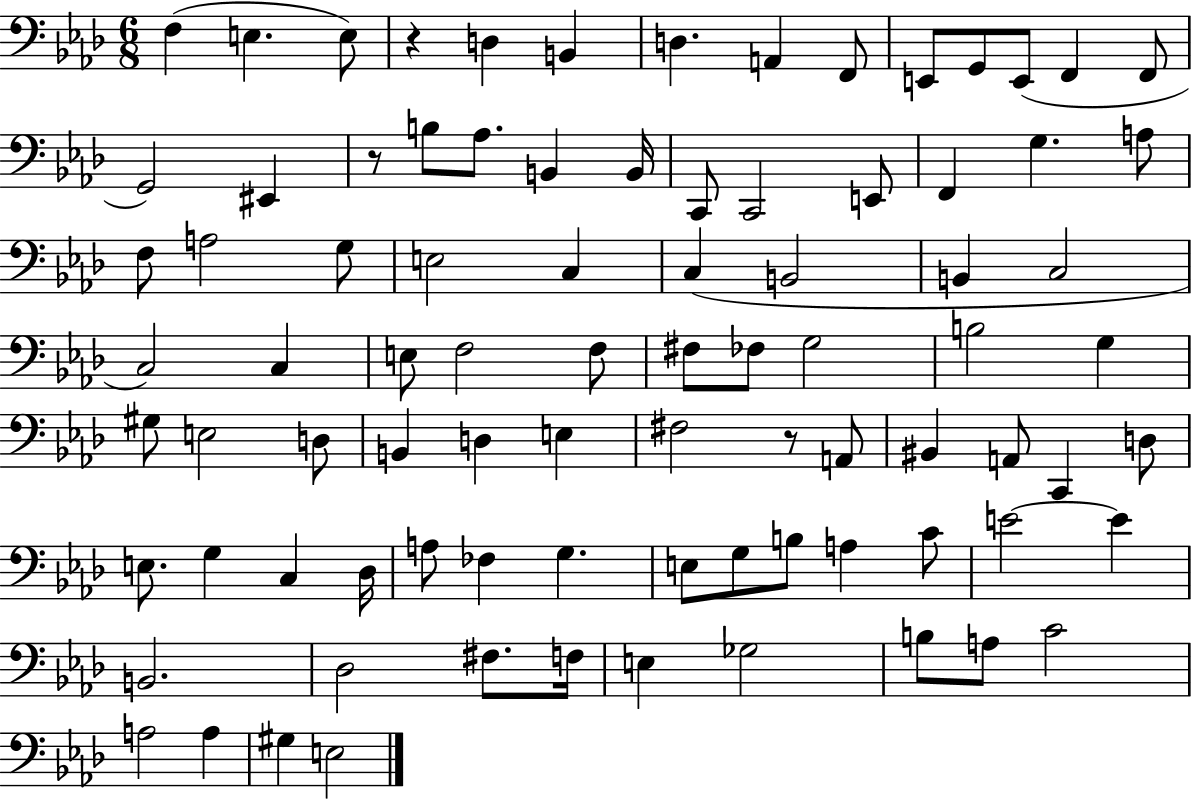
X:1
T:
M:6/8
L:1/8
K:Ab clef=bass
(F,2 =E,3 =E,) | z2 =D,2 =B,,2 | =D,3 =A,,2 F,, | =E,, G,, (=E,, F,,2 F,, |
G,,4) ^E,,2 | z =B, A,3/2 =B,,2 =B,,/2 | C,, C,,4 =E,, | F,,2 G,3 =A, |
F, =A,4 G, | =E,4 C,2 | (C,2 =B,,4 | =B,,2 C,4 |
C,4) C,2 | =E, F,4 F, | ^F, _F, G,4 | =B,4 G,2 |
^G, =E,4 =D, | =B,,2 =D,2 =E,2 | ^F,4 z =A,, | ^B,,2 =A,, C,,2 =D, |
=E,3/2 G,2 C,2 D,/2 | =A, _F,2 G,3 | =E, G, =B, =A,2 C | =E4- =E2 |
=B,,6 | D,4 ^F,3/2 =F,/2 | =E,2 _G,4 | =B, =A, C4 |
=A,4 =A,2 | ^G,2 =E,4 |]